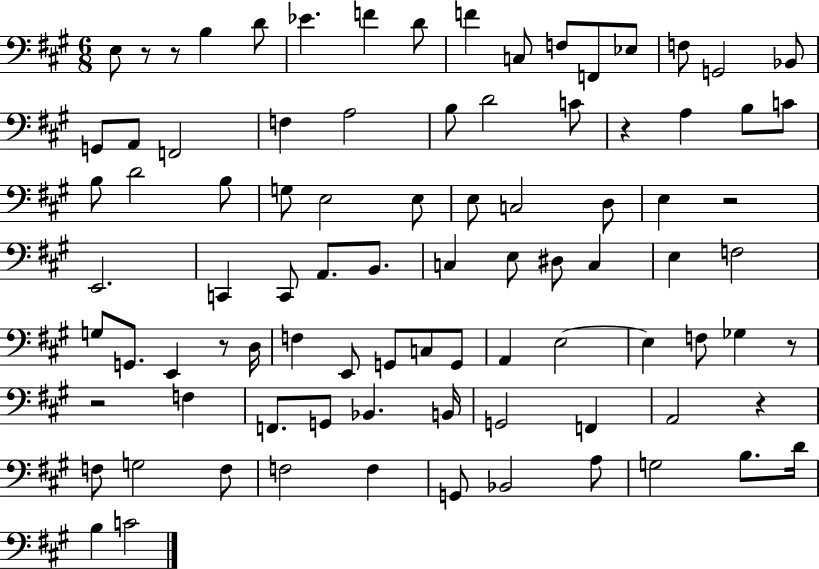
{
  \clef bass
  \numericTimeSignature
  \time 6/8
  \key a \major
  e8 r8 r8 b4 d'8 | ees'4. f'4 d'8 | f'4 c8 f8 f,8 ees8 | f8 g,2 bes,8 | \break g,8 a,8 f,2 | f4 a2 | b8 d'2 c'8 | r4 a4 b8 c'8 | \break b8 d'2 b8 | g8 e2 e8 | e8 c2 d8 | e4 r2 | \break e,2. | c,4 c,8 a,8. b,8. | c4 e8 dis8 c4 | e4 f2 | \break g8 g,8. e,4 r8 d16 | f4 e,8 g,8 c8 g,8 | a,4 e2~ | e4 f8 ges4 r8 | \break r2 f4 | f,8. g,8 bes,4. b,16 | g,2 f,4 | a,2 r4 | \break f8 g2 f8 | f2 f4 | g,8 bes,2 a8 | g2 b8. d'16 | \break b4 c'2 | \bar "|."
}